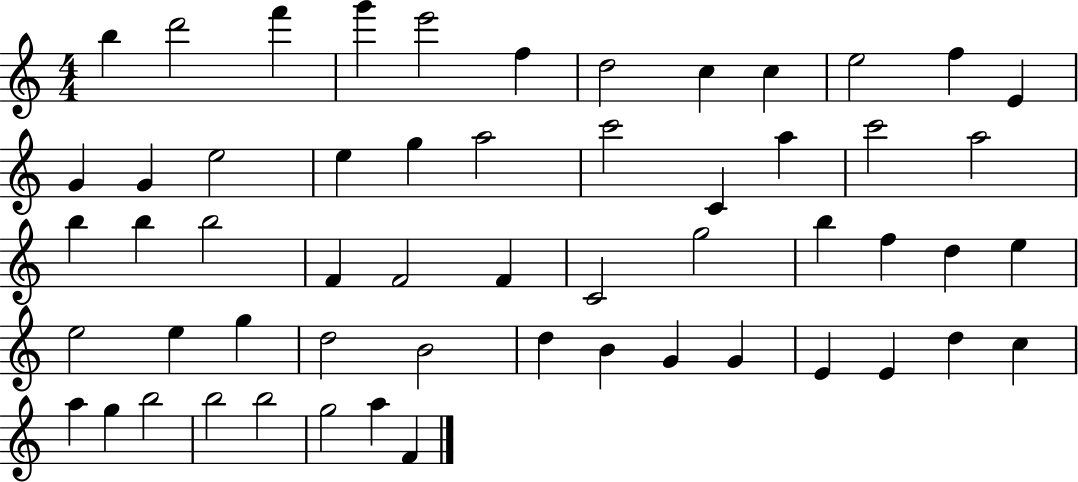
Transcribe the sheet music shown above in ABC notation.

X:1
T:
M:4/4
L:1/8
K:C
b2 d'4 f'2 | g'2 e'4 f2 | d4 c2 c2 | e4 f2 E2 |
G2 G2 e4 | e2 g2 a4 | c'4 C2 a2 | c'4 a4 |
b2 b2 b4 | F2 F4 F2 | C4 g4 | b2 f2 d2 e2 |
e4 e2 g2 | d4 B4 | d2 B2 G2 G2 | E2 E2 d2 c2 |
a2 g2 b4 | b4 b4 | g4 a2 F2 |]